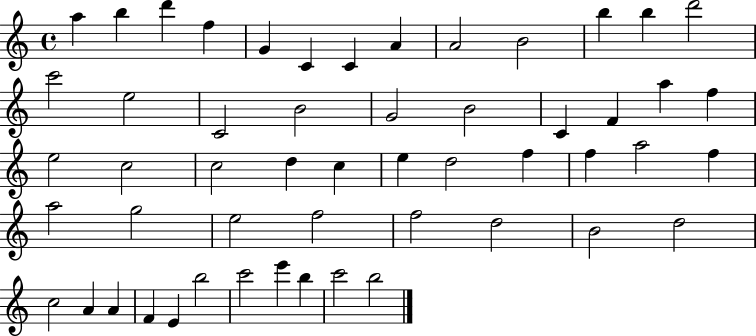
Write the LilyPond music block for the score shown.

{
  \clef treble
  \time 4/4
  \defaultTimeSignature
  \key c \major
  a''4 b''4 d'''4 f''4 | g'4 c'4 c'4 a'4 | a'2 b'2 | b''4 b''4 d'''2 | \break c'''2 e''2 | c'2 b'2 | g'2 b'2 | c'4 f'4 a''4 f''4 | \break e''2 c''2 | c''2 d''4 c''4 | e''4 d''2 f''4 | f''4 a''2 f''4 | \break a''2 g''2 | e''2 f''2 | f''2 d''2 | b'2 d''2 | \break c''2 a'4 a'4 | f'4 e'4 b''2 | c'''2 e'''4 b''4 | c'''2 b''2 | \break \bar "|."
}